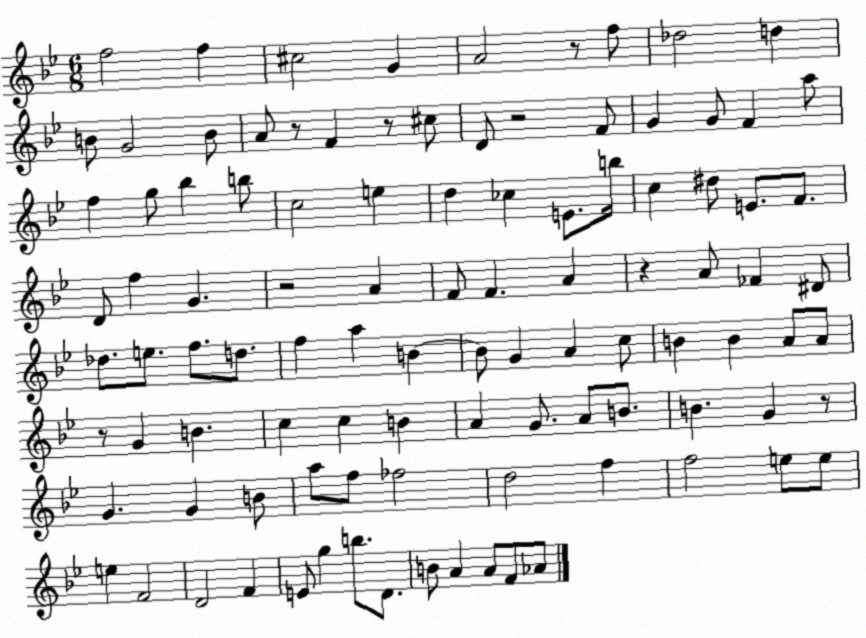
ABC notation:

X:1
T:
M:6/8
L:1/8
K:Bb
f4 f2 | ^c4 G2 | A4 z f | _d4 =d2 |
=B G4 =B | A z F2 z ^c | D z4 F | G2 G F2 a |
f2 g b2 =b | c4 =e2 | d2 _c2 =E3/2 =b/2 | c2 ^d =E3/2 F3/2 |
D f2 G3 | z4 A2 | F F3 A2 | z2 A _F2 ^D |
_d3/2 =e3/2 f3/2 =d3/2 | f2 a2 =B2- | =B G2 A2 c | =B2 =B2 A A |
z G2 =B3 | c2 c2 =B2 | A2 G3/2 A =B3/2 | =B3 G2 z |
G3 G2 =B | a f _f4 | d4 f2 | f4 =e =e |
=e2 F4 | D4 F2 | =E g2 =b3/2 D3/2 | =B A2 A F _A |]